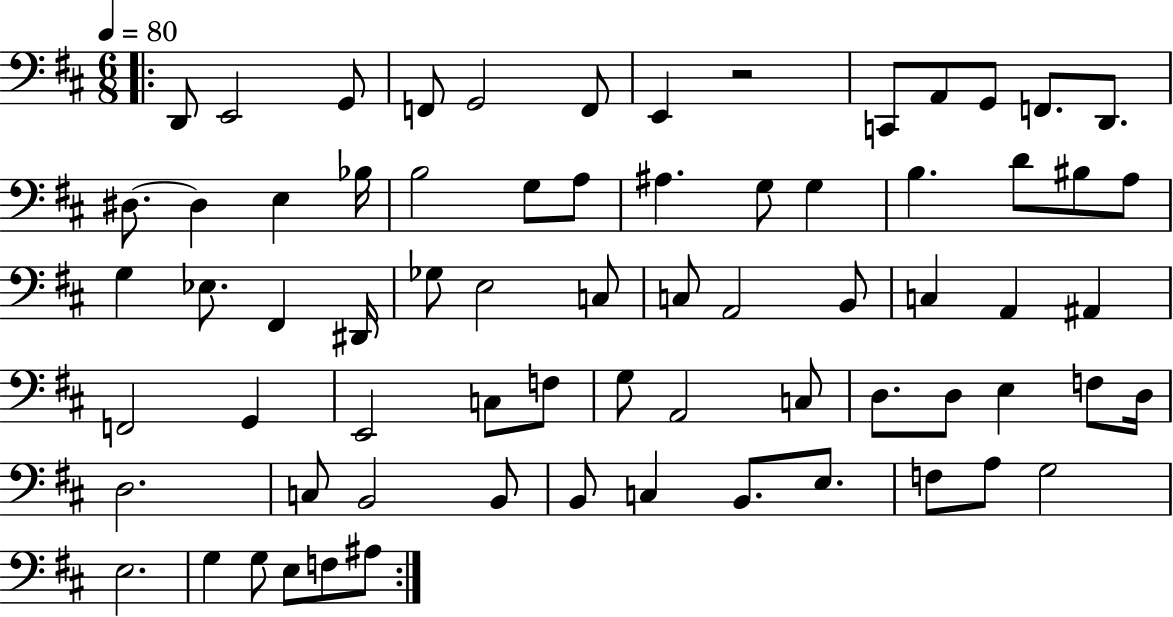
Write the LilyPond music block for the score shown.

{
  \clef bass
  \numericTimeSignature
  \time 6/8
  \key d \major
  \tempo 4 = 80
  \repeat volta 2 { \bar ".|:" d,8 e,2 g,8 | f,8 g,2 f,8 | e,4 r2 | c,8 a,8 g,8 f,8. d,8. | \break dis8.~ dis4 e4 bes16 | b2 g8 a8 | ais4. g8 g4 | b4. d'8 bis8 a8 | \break g4 ees8. fis,4 dis,16 | ges8 e2 c8 | c8 a,2 b,8 | c4 a,4 ais,4 | \break f,2 g,4 | e,2 c8 f8 | g8 a,2 c8 | d8. d8 e4 f8 d16 | \break d2. | c8 b,2 b,8 | b,8 c4 b,8. e8. | f8 a8 g2 | \break e2. | g4 g8 e8 f8 ais8 | }
}